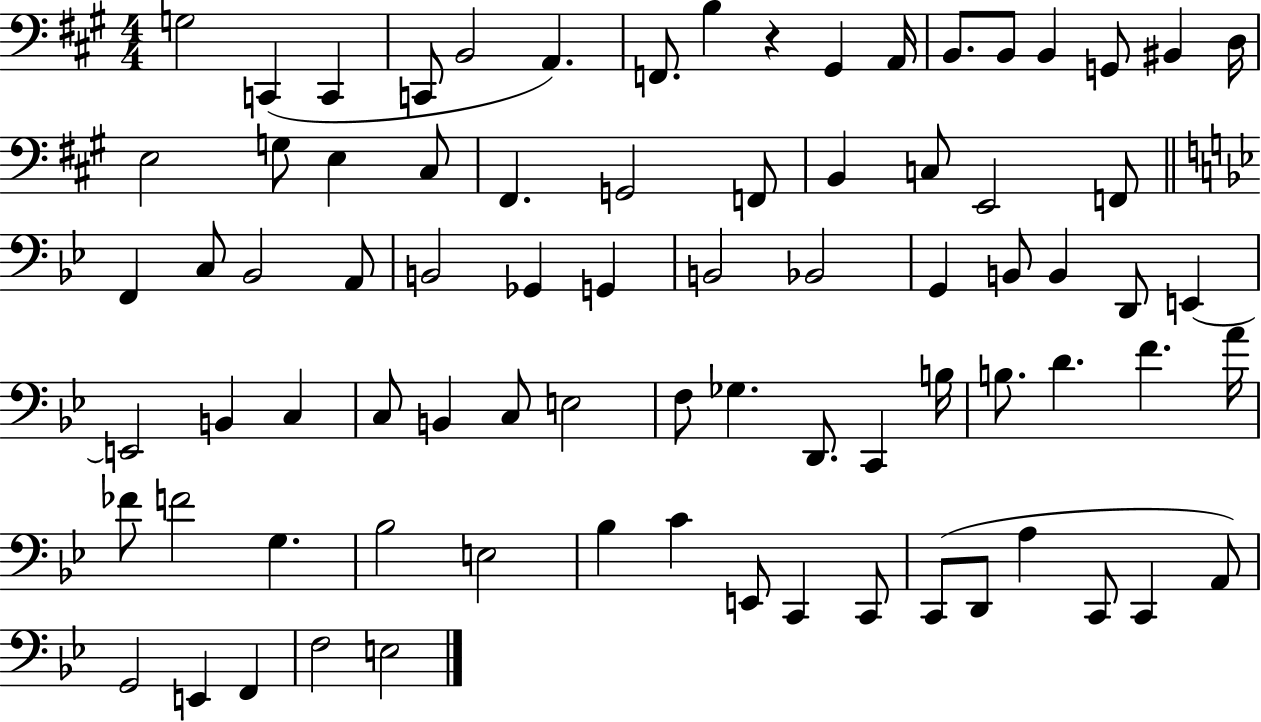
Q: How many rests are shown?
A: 1